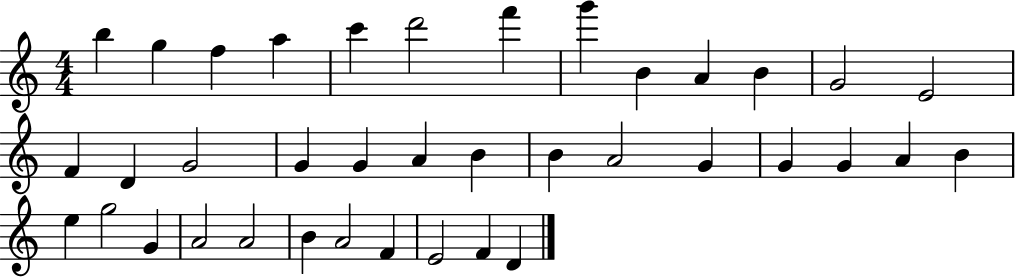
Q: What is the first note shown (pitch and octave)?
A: B5